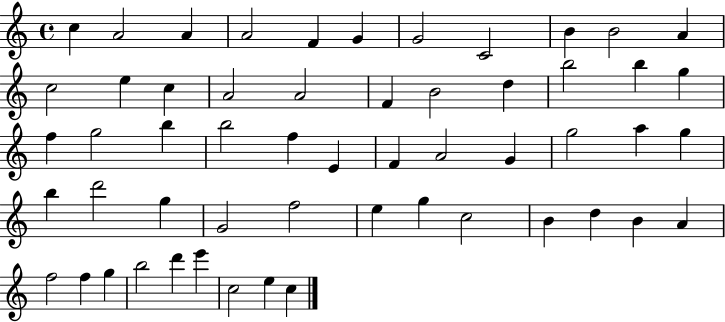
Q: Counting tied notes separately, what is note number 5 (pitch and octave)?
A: F4